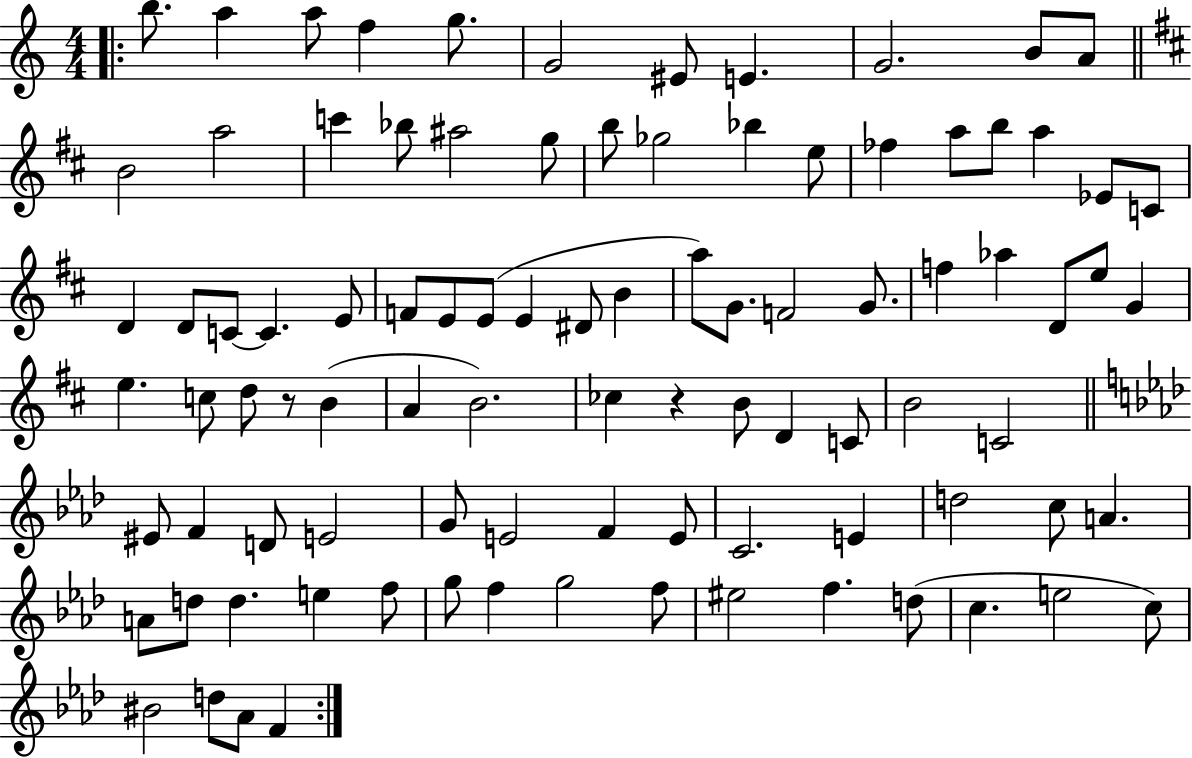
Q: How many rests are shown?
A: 2